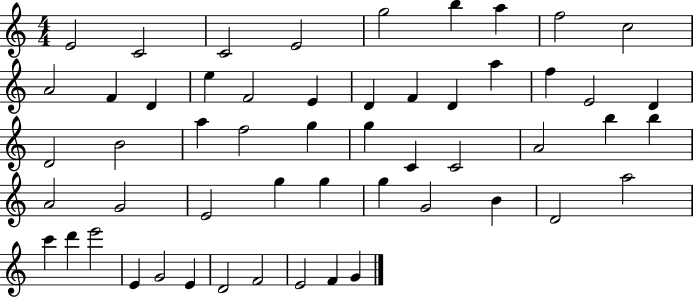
{
  \clef treble
  \numericTimeSignature
  \time 4/4
  \key c \major
  e'2 c'2 | c'2 e'2 | g''2 b''4 a''4 | f''2 c''2 | \break a'2 f'4 d'4 | e''4 f'2 e'4 | d'4 f'4 d'4 a''4 | f''4 e'2 d'4 | \break d'2 b'2 | a''4 f''2 g''4 | g''4 c'4 c'2 | a'2 b''4 b''4 | \break a'2 g'2 | e'2 g''4 g''4 | g''4 g'2 b'4 | d'2 a''2 | \break c'''4 d'''4 e'''2 | e'4 g'2 e'4 | d'2 f'2 | e'2 f'4 g'4 | \break \bar "|."
}